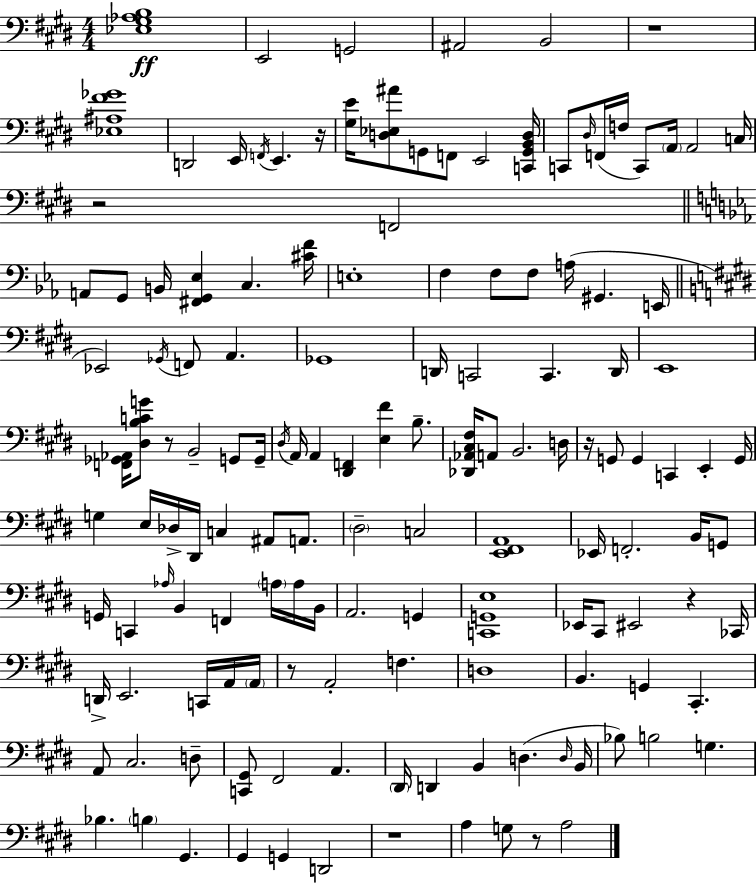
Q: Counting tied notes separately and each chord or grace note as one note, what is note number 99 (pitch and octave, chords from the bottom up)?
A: E2